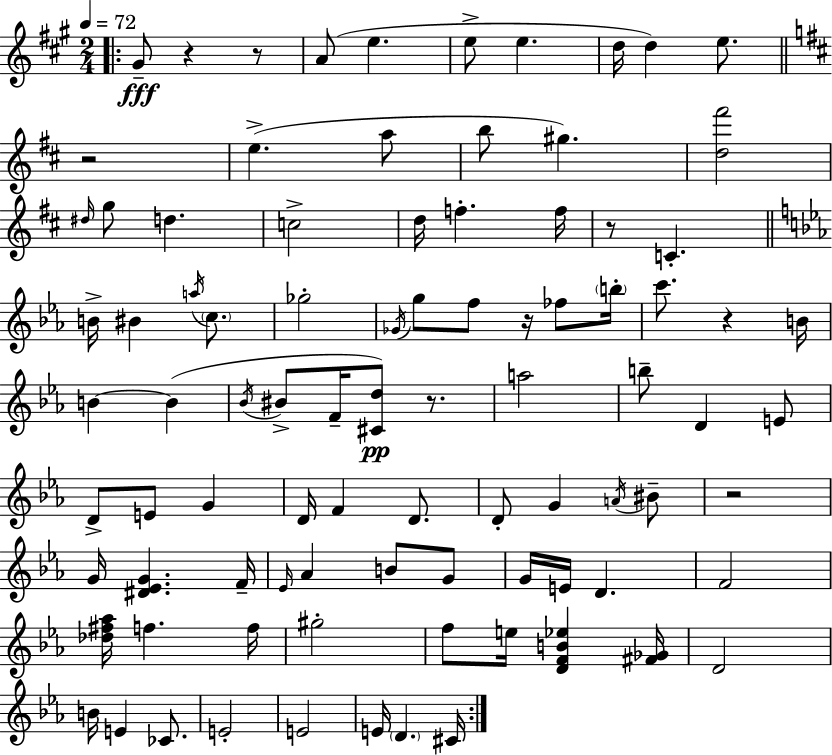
X:1
T:
M:2/4
L:1/8
Q:1/4=72
K:A
|: !fff!!tenuto!G z2 z | (A e3 | !accent!e e3 | d/2 d2) e3/2 ||
K:D
z4 | (!accent!e3 a | b ^g3) | [df']4 |
{^d/2} g =d3 | !accent!=c4 | d/2 .=f3 =f/2 | z .=C3 ||
K:Eb
!accent!=B/2 ^B2 {/=a/2} c3/2 | ._g4 | {/_G/2} =g f z/2 _f .=b/2 | c'3/2 z2 =B/2 |
=B2- (=B2 | {/B/2} !accent!^B !tenuto!F/2 !pp![^Cd]) z3/2 | =a4 | !tenuto!=b D2 =E |
!accent!D =E G2 | D/2 F2 D3/2 | .D G2 {/=A/2} !tenuto!^B | z4 |
G/2 [^DEG]3 !tenuto!F/2 | {E/2} A2 =B G | G/2 =E/2 D3 | F4 |
[_d^fa]/2 =f3 =f/2 | .^g4 | f =e/2 [DF=B_e]2 [^F_G]/2 | D4 |
=B/2 =E2 _C3/2 | .=E4 | =E4 | =E/2 D3 ^C/2 :|